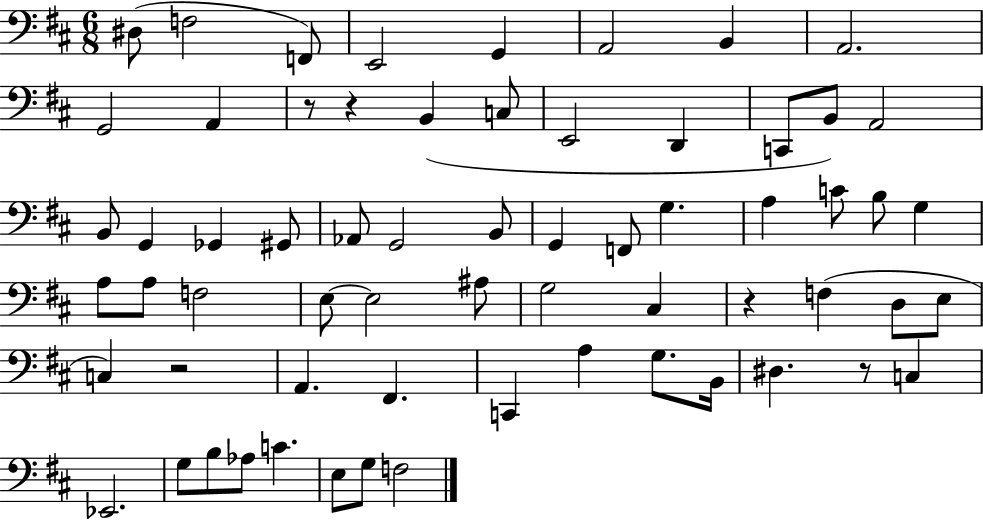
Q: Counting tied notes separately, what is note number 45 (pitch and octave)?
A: F#2